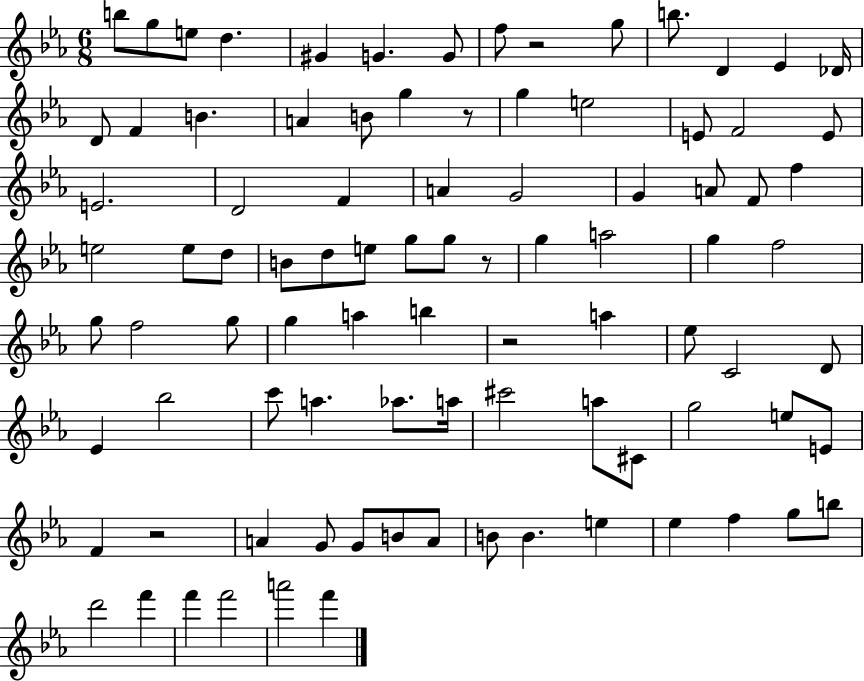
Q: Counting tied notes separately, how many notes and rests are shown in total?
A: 91